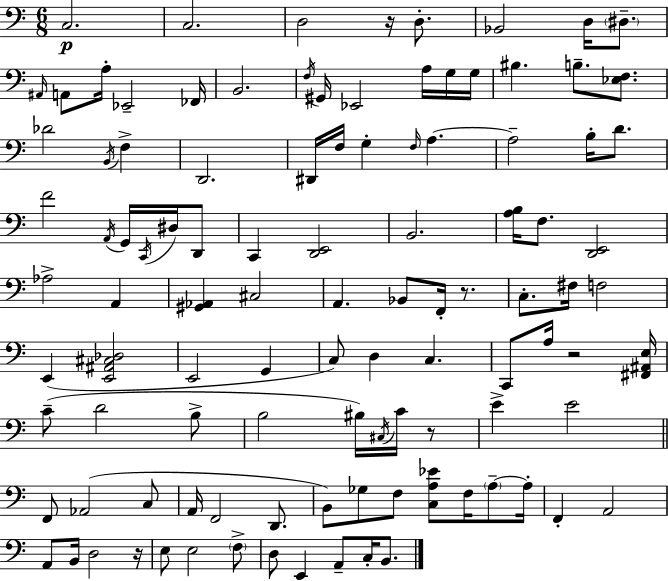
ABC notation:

X:1
T:
M:6/8
L:1/8
K:Am clef=bass
!p!C,6 | C,6 | D,4 z/2 .D,3/2 | _B,,4 D,/2 !tenuto!^D,3/2 |
{^A,,/2} =A,, .=A,/2 !tenuto!_E,,4 _F,,/2 | B,,6 | {/F,/2} ^G,,/2 _E,,4 A,/2 =G,/2 =G,/2 | ^B,3 !tenuto!=B,3/2 [_E,F,]3/2 |
_D4 {/B,,/2} !accent!F,2 | D,,6 | ^D,,/2 F,/2 .G,2 {F,/2} A,3- | !tenuto!A,4 .B,/2 D3/2 |
F4 {/A,,/2} G,,/2 {/C,,/2} ^D,/2 =D,, | C,,2 [D,,E,,]4 | B,,6 | [A,B,]/2 F,3/2 [D,,E,,]4 |
!accent!_A,4 =A,,2 | [^G,,_A,,]2 ^C,4 | A,,3 _B,, .F,,/2 z3/2 | .C,3/2 ^F,/2 =F,4 |
(E,,2 [E,,^A,,^C,_D,]4 | E,,4 G,,2 | C,) D,2 C,3 | C,, A,/2 z4 [^F,,^A,,E,]/2 |
(!tenuto!C D4 !accent!B, | B,4 ^B,/2) {/^C,/2} =C/2 z | !accent!E2 E4 ||
K:C clef=bass
F,, (_A,,4 C, | A,,/2 F,,4 D,,3/2 | B,,) _G, F, [C,A,_E] F,/2 !tenuto!A,- .A,/2 | .F,,2 A,,4 |
A,, B,,/2 D,4 z/2 | E, E,4 !accent!F, | D, E,,2 !tenuto!A,, .C,/2 B,,3/2 |]